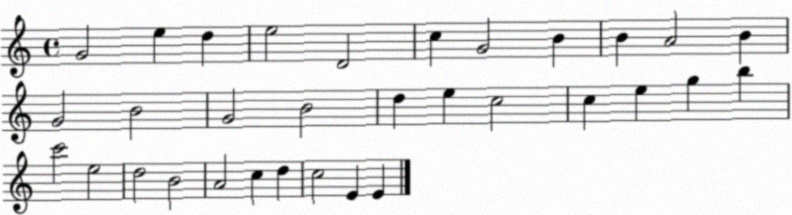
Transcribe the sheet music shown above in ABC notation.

X:1
T:
M:C
L:1/8
K:C
G4 e2 d2 | e4 D4 | c2 G4 B2 | B2 A4 B2 |
G4 B4 | G4 B4 | d2 e2 c4 | c2 e2 g2 b2 |
c'4 e4 | d4 B4 | A4 c2 d2 | c4 E2 E2 |]